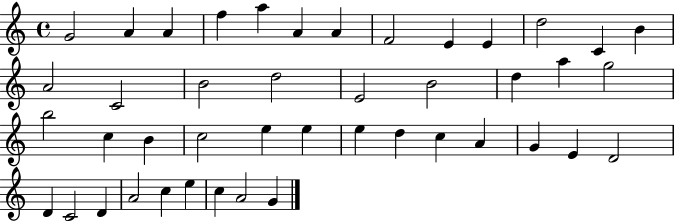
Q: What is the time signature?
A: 4/4